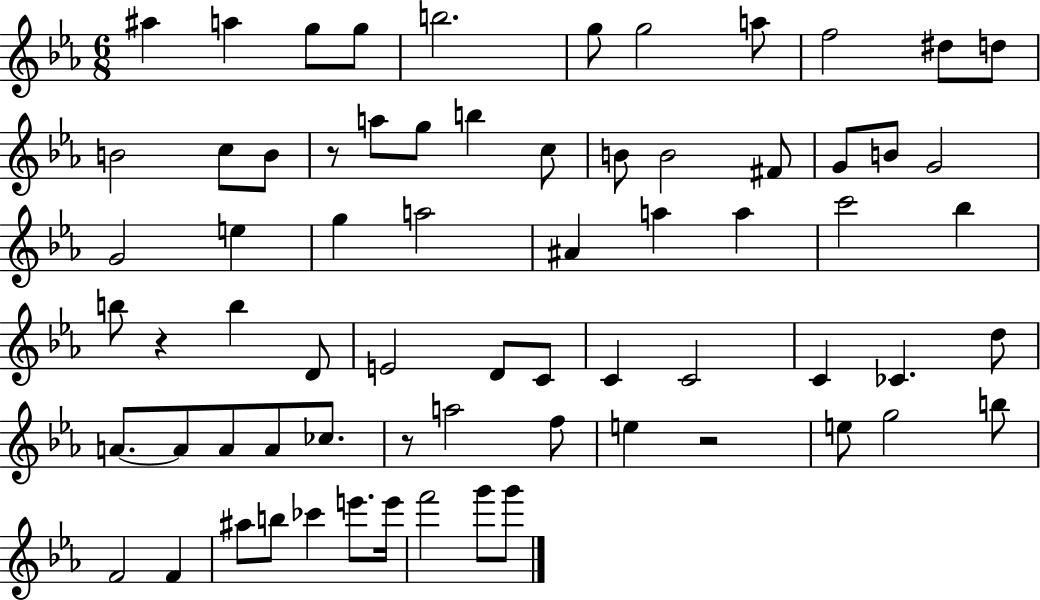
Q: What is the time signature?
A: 6/8